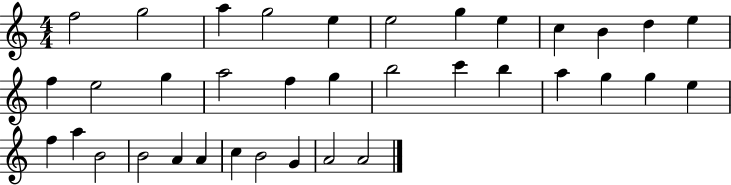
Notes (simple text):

F5/h G5/h A5/q G5/h E5/q E5/h G5/q E5/q C5/q B4/q D5/q E5/q F5/q E5/h G5/q A5/h F5/q G5/q B5/h C6/q B5/q A5/q G5/q G5/q E5/q F5/q A5/q B4/h B4/h A4/q A4/q C5/q B4/h G4/q A4/h A4/h